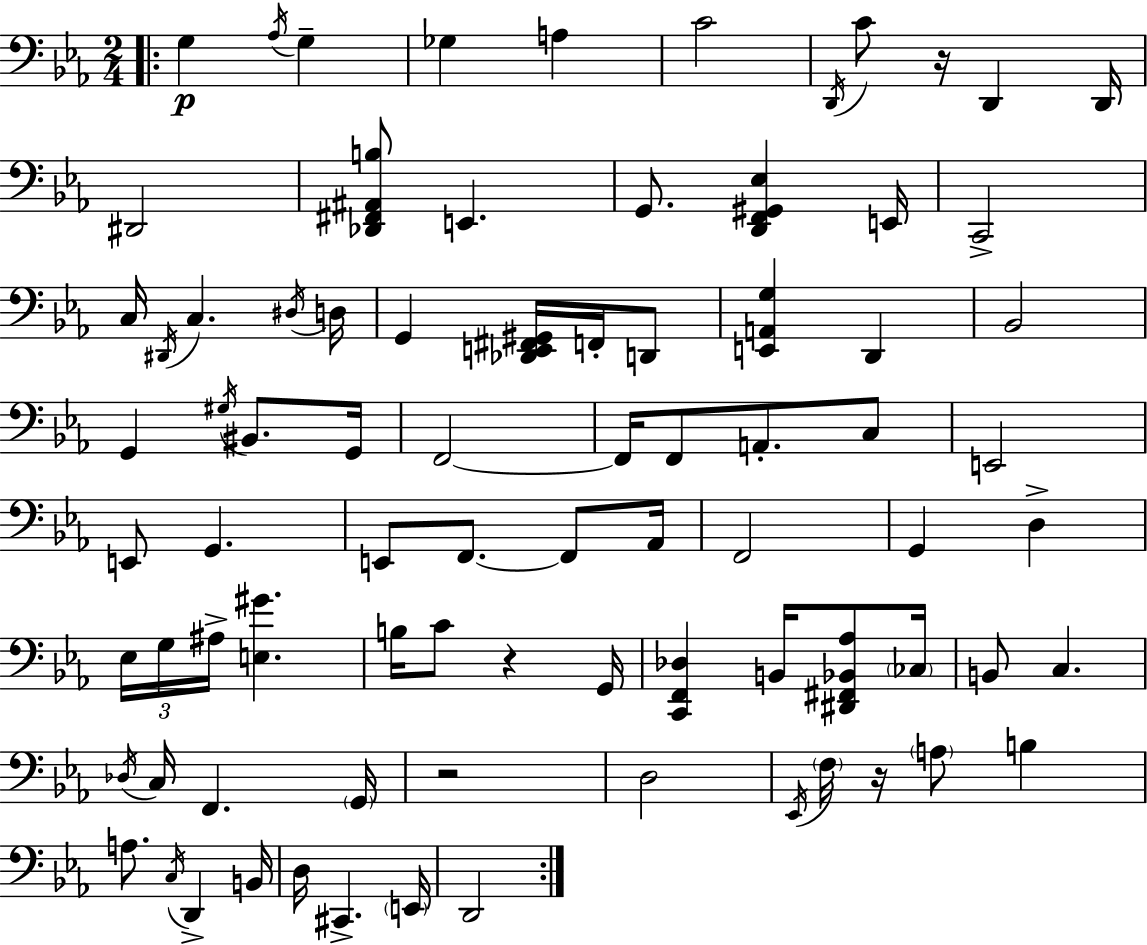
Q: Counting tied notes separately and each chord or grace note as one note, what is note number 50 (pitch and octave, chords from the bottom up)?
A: G3